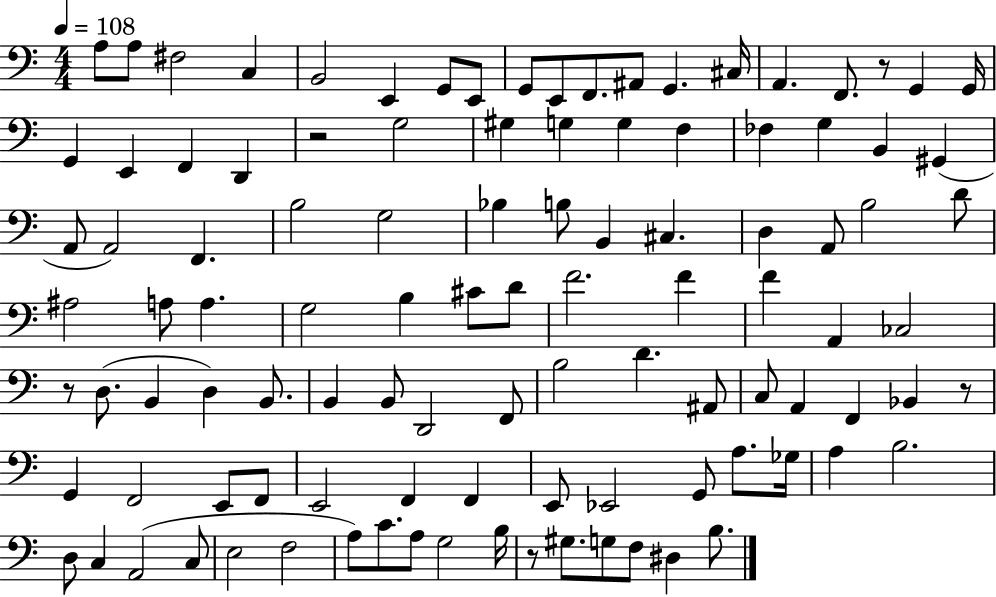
X:1
T:
M:4/4
L:1/8
Q:1/4=108
K:C clef=bass
A, A, ^F,4 C,2 | B,,4 E,,2 G,, E,, | G,, E,, F,,3/2 ^A,, G,,3 ^C,/2 | A,,3 F,,3/2 z G,,2 G,,/2 |
G,,2 E,,2 F,,2 D,,2 | z4 G,4 | ^G,2 =G,2 =G,2 F,2 | _F,2 G,2 B,,2 (^G,,2 |
A,, A,,4) F,,3 | B,4 G,4 | _B,2 =B, =B,,2 ^C,3 | D,2 A,, B,4 D |
^A,4 =A, =A,3 | G,4 B,2 ^C D | F6 F2 | F2 A,,2 _C,4 |
z (D,3/2 B,,2 D,2) B,,3/2 | B,,2 B,, D,,4 F,, | B,4 D3 ^A,, | C, A,,2 F,,2 _B,,2 z |
G,,2 F,,4 E,, F,, | E,,4 F,,2 F,,2 | E,, _E,,4 G,, A,3/2 _G,/2 | A,2 B,6 |
D, C,2 (A,,4 C, | E,4 F,4 | A,) C3/2 A, G,4 B,/2 | z ^G,3/2 =G, F, ^D,2 B,3/2 |]